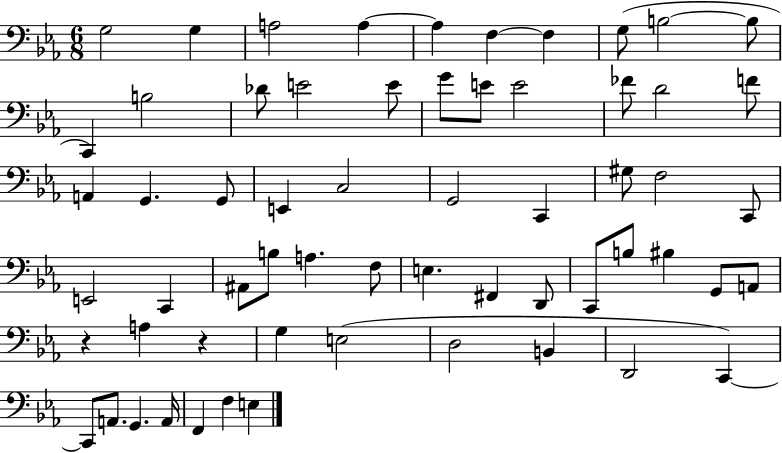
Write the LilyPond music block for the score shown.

{
  \clef bass
  \numericTimeSignature
  \time 6/8
  \key ees \major
  g2 g4 | a2 a4~ | a4 f4~ f4 | g8( b2~ b8 | \break c,4) b2 | des'8 e'2 e'8 | g'8 e'8 e'2 | fes'8 d'2 f'8 | \break a,4 g,4. g,8 | e,4 c2 | g,2 c,4 | gis8 f2 c,8 | \break e,2 c,4 | ais,8 b8 a4. f8 | e4. fis,4 d,8 | c,8 b8 bis4 g,8 a,8 | \break r4 a4 r4 | g4 e2( | d2 b,4 | d,2 c,4~) | \break c,8 a,8. g,4. a,16 | f,4 f4 e4 | \bar "|."
}